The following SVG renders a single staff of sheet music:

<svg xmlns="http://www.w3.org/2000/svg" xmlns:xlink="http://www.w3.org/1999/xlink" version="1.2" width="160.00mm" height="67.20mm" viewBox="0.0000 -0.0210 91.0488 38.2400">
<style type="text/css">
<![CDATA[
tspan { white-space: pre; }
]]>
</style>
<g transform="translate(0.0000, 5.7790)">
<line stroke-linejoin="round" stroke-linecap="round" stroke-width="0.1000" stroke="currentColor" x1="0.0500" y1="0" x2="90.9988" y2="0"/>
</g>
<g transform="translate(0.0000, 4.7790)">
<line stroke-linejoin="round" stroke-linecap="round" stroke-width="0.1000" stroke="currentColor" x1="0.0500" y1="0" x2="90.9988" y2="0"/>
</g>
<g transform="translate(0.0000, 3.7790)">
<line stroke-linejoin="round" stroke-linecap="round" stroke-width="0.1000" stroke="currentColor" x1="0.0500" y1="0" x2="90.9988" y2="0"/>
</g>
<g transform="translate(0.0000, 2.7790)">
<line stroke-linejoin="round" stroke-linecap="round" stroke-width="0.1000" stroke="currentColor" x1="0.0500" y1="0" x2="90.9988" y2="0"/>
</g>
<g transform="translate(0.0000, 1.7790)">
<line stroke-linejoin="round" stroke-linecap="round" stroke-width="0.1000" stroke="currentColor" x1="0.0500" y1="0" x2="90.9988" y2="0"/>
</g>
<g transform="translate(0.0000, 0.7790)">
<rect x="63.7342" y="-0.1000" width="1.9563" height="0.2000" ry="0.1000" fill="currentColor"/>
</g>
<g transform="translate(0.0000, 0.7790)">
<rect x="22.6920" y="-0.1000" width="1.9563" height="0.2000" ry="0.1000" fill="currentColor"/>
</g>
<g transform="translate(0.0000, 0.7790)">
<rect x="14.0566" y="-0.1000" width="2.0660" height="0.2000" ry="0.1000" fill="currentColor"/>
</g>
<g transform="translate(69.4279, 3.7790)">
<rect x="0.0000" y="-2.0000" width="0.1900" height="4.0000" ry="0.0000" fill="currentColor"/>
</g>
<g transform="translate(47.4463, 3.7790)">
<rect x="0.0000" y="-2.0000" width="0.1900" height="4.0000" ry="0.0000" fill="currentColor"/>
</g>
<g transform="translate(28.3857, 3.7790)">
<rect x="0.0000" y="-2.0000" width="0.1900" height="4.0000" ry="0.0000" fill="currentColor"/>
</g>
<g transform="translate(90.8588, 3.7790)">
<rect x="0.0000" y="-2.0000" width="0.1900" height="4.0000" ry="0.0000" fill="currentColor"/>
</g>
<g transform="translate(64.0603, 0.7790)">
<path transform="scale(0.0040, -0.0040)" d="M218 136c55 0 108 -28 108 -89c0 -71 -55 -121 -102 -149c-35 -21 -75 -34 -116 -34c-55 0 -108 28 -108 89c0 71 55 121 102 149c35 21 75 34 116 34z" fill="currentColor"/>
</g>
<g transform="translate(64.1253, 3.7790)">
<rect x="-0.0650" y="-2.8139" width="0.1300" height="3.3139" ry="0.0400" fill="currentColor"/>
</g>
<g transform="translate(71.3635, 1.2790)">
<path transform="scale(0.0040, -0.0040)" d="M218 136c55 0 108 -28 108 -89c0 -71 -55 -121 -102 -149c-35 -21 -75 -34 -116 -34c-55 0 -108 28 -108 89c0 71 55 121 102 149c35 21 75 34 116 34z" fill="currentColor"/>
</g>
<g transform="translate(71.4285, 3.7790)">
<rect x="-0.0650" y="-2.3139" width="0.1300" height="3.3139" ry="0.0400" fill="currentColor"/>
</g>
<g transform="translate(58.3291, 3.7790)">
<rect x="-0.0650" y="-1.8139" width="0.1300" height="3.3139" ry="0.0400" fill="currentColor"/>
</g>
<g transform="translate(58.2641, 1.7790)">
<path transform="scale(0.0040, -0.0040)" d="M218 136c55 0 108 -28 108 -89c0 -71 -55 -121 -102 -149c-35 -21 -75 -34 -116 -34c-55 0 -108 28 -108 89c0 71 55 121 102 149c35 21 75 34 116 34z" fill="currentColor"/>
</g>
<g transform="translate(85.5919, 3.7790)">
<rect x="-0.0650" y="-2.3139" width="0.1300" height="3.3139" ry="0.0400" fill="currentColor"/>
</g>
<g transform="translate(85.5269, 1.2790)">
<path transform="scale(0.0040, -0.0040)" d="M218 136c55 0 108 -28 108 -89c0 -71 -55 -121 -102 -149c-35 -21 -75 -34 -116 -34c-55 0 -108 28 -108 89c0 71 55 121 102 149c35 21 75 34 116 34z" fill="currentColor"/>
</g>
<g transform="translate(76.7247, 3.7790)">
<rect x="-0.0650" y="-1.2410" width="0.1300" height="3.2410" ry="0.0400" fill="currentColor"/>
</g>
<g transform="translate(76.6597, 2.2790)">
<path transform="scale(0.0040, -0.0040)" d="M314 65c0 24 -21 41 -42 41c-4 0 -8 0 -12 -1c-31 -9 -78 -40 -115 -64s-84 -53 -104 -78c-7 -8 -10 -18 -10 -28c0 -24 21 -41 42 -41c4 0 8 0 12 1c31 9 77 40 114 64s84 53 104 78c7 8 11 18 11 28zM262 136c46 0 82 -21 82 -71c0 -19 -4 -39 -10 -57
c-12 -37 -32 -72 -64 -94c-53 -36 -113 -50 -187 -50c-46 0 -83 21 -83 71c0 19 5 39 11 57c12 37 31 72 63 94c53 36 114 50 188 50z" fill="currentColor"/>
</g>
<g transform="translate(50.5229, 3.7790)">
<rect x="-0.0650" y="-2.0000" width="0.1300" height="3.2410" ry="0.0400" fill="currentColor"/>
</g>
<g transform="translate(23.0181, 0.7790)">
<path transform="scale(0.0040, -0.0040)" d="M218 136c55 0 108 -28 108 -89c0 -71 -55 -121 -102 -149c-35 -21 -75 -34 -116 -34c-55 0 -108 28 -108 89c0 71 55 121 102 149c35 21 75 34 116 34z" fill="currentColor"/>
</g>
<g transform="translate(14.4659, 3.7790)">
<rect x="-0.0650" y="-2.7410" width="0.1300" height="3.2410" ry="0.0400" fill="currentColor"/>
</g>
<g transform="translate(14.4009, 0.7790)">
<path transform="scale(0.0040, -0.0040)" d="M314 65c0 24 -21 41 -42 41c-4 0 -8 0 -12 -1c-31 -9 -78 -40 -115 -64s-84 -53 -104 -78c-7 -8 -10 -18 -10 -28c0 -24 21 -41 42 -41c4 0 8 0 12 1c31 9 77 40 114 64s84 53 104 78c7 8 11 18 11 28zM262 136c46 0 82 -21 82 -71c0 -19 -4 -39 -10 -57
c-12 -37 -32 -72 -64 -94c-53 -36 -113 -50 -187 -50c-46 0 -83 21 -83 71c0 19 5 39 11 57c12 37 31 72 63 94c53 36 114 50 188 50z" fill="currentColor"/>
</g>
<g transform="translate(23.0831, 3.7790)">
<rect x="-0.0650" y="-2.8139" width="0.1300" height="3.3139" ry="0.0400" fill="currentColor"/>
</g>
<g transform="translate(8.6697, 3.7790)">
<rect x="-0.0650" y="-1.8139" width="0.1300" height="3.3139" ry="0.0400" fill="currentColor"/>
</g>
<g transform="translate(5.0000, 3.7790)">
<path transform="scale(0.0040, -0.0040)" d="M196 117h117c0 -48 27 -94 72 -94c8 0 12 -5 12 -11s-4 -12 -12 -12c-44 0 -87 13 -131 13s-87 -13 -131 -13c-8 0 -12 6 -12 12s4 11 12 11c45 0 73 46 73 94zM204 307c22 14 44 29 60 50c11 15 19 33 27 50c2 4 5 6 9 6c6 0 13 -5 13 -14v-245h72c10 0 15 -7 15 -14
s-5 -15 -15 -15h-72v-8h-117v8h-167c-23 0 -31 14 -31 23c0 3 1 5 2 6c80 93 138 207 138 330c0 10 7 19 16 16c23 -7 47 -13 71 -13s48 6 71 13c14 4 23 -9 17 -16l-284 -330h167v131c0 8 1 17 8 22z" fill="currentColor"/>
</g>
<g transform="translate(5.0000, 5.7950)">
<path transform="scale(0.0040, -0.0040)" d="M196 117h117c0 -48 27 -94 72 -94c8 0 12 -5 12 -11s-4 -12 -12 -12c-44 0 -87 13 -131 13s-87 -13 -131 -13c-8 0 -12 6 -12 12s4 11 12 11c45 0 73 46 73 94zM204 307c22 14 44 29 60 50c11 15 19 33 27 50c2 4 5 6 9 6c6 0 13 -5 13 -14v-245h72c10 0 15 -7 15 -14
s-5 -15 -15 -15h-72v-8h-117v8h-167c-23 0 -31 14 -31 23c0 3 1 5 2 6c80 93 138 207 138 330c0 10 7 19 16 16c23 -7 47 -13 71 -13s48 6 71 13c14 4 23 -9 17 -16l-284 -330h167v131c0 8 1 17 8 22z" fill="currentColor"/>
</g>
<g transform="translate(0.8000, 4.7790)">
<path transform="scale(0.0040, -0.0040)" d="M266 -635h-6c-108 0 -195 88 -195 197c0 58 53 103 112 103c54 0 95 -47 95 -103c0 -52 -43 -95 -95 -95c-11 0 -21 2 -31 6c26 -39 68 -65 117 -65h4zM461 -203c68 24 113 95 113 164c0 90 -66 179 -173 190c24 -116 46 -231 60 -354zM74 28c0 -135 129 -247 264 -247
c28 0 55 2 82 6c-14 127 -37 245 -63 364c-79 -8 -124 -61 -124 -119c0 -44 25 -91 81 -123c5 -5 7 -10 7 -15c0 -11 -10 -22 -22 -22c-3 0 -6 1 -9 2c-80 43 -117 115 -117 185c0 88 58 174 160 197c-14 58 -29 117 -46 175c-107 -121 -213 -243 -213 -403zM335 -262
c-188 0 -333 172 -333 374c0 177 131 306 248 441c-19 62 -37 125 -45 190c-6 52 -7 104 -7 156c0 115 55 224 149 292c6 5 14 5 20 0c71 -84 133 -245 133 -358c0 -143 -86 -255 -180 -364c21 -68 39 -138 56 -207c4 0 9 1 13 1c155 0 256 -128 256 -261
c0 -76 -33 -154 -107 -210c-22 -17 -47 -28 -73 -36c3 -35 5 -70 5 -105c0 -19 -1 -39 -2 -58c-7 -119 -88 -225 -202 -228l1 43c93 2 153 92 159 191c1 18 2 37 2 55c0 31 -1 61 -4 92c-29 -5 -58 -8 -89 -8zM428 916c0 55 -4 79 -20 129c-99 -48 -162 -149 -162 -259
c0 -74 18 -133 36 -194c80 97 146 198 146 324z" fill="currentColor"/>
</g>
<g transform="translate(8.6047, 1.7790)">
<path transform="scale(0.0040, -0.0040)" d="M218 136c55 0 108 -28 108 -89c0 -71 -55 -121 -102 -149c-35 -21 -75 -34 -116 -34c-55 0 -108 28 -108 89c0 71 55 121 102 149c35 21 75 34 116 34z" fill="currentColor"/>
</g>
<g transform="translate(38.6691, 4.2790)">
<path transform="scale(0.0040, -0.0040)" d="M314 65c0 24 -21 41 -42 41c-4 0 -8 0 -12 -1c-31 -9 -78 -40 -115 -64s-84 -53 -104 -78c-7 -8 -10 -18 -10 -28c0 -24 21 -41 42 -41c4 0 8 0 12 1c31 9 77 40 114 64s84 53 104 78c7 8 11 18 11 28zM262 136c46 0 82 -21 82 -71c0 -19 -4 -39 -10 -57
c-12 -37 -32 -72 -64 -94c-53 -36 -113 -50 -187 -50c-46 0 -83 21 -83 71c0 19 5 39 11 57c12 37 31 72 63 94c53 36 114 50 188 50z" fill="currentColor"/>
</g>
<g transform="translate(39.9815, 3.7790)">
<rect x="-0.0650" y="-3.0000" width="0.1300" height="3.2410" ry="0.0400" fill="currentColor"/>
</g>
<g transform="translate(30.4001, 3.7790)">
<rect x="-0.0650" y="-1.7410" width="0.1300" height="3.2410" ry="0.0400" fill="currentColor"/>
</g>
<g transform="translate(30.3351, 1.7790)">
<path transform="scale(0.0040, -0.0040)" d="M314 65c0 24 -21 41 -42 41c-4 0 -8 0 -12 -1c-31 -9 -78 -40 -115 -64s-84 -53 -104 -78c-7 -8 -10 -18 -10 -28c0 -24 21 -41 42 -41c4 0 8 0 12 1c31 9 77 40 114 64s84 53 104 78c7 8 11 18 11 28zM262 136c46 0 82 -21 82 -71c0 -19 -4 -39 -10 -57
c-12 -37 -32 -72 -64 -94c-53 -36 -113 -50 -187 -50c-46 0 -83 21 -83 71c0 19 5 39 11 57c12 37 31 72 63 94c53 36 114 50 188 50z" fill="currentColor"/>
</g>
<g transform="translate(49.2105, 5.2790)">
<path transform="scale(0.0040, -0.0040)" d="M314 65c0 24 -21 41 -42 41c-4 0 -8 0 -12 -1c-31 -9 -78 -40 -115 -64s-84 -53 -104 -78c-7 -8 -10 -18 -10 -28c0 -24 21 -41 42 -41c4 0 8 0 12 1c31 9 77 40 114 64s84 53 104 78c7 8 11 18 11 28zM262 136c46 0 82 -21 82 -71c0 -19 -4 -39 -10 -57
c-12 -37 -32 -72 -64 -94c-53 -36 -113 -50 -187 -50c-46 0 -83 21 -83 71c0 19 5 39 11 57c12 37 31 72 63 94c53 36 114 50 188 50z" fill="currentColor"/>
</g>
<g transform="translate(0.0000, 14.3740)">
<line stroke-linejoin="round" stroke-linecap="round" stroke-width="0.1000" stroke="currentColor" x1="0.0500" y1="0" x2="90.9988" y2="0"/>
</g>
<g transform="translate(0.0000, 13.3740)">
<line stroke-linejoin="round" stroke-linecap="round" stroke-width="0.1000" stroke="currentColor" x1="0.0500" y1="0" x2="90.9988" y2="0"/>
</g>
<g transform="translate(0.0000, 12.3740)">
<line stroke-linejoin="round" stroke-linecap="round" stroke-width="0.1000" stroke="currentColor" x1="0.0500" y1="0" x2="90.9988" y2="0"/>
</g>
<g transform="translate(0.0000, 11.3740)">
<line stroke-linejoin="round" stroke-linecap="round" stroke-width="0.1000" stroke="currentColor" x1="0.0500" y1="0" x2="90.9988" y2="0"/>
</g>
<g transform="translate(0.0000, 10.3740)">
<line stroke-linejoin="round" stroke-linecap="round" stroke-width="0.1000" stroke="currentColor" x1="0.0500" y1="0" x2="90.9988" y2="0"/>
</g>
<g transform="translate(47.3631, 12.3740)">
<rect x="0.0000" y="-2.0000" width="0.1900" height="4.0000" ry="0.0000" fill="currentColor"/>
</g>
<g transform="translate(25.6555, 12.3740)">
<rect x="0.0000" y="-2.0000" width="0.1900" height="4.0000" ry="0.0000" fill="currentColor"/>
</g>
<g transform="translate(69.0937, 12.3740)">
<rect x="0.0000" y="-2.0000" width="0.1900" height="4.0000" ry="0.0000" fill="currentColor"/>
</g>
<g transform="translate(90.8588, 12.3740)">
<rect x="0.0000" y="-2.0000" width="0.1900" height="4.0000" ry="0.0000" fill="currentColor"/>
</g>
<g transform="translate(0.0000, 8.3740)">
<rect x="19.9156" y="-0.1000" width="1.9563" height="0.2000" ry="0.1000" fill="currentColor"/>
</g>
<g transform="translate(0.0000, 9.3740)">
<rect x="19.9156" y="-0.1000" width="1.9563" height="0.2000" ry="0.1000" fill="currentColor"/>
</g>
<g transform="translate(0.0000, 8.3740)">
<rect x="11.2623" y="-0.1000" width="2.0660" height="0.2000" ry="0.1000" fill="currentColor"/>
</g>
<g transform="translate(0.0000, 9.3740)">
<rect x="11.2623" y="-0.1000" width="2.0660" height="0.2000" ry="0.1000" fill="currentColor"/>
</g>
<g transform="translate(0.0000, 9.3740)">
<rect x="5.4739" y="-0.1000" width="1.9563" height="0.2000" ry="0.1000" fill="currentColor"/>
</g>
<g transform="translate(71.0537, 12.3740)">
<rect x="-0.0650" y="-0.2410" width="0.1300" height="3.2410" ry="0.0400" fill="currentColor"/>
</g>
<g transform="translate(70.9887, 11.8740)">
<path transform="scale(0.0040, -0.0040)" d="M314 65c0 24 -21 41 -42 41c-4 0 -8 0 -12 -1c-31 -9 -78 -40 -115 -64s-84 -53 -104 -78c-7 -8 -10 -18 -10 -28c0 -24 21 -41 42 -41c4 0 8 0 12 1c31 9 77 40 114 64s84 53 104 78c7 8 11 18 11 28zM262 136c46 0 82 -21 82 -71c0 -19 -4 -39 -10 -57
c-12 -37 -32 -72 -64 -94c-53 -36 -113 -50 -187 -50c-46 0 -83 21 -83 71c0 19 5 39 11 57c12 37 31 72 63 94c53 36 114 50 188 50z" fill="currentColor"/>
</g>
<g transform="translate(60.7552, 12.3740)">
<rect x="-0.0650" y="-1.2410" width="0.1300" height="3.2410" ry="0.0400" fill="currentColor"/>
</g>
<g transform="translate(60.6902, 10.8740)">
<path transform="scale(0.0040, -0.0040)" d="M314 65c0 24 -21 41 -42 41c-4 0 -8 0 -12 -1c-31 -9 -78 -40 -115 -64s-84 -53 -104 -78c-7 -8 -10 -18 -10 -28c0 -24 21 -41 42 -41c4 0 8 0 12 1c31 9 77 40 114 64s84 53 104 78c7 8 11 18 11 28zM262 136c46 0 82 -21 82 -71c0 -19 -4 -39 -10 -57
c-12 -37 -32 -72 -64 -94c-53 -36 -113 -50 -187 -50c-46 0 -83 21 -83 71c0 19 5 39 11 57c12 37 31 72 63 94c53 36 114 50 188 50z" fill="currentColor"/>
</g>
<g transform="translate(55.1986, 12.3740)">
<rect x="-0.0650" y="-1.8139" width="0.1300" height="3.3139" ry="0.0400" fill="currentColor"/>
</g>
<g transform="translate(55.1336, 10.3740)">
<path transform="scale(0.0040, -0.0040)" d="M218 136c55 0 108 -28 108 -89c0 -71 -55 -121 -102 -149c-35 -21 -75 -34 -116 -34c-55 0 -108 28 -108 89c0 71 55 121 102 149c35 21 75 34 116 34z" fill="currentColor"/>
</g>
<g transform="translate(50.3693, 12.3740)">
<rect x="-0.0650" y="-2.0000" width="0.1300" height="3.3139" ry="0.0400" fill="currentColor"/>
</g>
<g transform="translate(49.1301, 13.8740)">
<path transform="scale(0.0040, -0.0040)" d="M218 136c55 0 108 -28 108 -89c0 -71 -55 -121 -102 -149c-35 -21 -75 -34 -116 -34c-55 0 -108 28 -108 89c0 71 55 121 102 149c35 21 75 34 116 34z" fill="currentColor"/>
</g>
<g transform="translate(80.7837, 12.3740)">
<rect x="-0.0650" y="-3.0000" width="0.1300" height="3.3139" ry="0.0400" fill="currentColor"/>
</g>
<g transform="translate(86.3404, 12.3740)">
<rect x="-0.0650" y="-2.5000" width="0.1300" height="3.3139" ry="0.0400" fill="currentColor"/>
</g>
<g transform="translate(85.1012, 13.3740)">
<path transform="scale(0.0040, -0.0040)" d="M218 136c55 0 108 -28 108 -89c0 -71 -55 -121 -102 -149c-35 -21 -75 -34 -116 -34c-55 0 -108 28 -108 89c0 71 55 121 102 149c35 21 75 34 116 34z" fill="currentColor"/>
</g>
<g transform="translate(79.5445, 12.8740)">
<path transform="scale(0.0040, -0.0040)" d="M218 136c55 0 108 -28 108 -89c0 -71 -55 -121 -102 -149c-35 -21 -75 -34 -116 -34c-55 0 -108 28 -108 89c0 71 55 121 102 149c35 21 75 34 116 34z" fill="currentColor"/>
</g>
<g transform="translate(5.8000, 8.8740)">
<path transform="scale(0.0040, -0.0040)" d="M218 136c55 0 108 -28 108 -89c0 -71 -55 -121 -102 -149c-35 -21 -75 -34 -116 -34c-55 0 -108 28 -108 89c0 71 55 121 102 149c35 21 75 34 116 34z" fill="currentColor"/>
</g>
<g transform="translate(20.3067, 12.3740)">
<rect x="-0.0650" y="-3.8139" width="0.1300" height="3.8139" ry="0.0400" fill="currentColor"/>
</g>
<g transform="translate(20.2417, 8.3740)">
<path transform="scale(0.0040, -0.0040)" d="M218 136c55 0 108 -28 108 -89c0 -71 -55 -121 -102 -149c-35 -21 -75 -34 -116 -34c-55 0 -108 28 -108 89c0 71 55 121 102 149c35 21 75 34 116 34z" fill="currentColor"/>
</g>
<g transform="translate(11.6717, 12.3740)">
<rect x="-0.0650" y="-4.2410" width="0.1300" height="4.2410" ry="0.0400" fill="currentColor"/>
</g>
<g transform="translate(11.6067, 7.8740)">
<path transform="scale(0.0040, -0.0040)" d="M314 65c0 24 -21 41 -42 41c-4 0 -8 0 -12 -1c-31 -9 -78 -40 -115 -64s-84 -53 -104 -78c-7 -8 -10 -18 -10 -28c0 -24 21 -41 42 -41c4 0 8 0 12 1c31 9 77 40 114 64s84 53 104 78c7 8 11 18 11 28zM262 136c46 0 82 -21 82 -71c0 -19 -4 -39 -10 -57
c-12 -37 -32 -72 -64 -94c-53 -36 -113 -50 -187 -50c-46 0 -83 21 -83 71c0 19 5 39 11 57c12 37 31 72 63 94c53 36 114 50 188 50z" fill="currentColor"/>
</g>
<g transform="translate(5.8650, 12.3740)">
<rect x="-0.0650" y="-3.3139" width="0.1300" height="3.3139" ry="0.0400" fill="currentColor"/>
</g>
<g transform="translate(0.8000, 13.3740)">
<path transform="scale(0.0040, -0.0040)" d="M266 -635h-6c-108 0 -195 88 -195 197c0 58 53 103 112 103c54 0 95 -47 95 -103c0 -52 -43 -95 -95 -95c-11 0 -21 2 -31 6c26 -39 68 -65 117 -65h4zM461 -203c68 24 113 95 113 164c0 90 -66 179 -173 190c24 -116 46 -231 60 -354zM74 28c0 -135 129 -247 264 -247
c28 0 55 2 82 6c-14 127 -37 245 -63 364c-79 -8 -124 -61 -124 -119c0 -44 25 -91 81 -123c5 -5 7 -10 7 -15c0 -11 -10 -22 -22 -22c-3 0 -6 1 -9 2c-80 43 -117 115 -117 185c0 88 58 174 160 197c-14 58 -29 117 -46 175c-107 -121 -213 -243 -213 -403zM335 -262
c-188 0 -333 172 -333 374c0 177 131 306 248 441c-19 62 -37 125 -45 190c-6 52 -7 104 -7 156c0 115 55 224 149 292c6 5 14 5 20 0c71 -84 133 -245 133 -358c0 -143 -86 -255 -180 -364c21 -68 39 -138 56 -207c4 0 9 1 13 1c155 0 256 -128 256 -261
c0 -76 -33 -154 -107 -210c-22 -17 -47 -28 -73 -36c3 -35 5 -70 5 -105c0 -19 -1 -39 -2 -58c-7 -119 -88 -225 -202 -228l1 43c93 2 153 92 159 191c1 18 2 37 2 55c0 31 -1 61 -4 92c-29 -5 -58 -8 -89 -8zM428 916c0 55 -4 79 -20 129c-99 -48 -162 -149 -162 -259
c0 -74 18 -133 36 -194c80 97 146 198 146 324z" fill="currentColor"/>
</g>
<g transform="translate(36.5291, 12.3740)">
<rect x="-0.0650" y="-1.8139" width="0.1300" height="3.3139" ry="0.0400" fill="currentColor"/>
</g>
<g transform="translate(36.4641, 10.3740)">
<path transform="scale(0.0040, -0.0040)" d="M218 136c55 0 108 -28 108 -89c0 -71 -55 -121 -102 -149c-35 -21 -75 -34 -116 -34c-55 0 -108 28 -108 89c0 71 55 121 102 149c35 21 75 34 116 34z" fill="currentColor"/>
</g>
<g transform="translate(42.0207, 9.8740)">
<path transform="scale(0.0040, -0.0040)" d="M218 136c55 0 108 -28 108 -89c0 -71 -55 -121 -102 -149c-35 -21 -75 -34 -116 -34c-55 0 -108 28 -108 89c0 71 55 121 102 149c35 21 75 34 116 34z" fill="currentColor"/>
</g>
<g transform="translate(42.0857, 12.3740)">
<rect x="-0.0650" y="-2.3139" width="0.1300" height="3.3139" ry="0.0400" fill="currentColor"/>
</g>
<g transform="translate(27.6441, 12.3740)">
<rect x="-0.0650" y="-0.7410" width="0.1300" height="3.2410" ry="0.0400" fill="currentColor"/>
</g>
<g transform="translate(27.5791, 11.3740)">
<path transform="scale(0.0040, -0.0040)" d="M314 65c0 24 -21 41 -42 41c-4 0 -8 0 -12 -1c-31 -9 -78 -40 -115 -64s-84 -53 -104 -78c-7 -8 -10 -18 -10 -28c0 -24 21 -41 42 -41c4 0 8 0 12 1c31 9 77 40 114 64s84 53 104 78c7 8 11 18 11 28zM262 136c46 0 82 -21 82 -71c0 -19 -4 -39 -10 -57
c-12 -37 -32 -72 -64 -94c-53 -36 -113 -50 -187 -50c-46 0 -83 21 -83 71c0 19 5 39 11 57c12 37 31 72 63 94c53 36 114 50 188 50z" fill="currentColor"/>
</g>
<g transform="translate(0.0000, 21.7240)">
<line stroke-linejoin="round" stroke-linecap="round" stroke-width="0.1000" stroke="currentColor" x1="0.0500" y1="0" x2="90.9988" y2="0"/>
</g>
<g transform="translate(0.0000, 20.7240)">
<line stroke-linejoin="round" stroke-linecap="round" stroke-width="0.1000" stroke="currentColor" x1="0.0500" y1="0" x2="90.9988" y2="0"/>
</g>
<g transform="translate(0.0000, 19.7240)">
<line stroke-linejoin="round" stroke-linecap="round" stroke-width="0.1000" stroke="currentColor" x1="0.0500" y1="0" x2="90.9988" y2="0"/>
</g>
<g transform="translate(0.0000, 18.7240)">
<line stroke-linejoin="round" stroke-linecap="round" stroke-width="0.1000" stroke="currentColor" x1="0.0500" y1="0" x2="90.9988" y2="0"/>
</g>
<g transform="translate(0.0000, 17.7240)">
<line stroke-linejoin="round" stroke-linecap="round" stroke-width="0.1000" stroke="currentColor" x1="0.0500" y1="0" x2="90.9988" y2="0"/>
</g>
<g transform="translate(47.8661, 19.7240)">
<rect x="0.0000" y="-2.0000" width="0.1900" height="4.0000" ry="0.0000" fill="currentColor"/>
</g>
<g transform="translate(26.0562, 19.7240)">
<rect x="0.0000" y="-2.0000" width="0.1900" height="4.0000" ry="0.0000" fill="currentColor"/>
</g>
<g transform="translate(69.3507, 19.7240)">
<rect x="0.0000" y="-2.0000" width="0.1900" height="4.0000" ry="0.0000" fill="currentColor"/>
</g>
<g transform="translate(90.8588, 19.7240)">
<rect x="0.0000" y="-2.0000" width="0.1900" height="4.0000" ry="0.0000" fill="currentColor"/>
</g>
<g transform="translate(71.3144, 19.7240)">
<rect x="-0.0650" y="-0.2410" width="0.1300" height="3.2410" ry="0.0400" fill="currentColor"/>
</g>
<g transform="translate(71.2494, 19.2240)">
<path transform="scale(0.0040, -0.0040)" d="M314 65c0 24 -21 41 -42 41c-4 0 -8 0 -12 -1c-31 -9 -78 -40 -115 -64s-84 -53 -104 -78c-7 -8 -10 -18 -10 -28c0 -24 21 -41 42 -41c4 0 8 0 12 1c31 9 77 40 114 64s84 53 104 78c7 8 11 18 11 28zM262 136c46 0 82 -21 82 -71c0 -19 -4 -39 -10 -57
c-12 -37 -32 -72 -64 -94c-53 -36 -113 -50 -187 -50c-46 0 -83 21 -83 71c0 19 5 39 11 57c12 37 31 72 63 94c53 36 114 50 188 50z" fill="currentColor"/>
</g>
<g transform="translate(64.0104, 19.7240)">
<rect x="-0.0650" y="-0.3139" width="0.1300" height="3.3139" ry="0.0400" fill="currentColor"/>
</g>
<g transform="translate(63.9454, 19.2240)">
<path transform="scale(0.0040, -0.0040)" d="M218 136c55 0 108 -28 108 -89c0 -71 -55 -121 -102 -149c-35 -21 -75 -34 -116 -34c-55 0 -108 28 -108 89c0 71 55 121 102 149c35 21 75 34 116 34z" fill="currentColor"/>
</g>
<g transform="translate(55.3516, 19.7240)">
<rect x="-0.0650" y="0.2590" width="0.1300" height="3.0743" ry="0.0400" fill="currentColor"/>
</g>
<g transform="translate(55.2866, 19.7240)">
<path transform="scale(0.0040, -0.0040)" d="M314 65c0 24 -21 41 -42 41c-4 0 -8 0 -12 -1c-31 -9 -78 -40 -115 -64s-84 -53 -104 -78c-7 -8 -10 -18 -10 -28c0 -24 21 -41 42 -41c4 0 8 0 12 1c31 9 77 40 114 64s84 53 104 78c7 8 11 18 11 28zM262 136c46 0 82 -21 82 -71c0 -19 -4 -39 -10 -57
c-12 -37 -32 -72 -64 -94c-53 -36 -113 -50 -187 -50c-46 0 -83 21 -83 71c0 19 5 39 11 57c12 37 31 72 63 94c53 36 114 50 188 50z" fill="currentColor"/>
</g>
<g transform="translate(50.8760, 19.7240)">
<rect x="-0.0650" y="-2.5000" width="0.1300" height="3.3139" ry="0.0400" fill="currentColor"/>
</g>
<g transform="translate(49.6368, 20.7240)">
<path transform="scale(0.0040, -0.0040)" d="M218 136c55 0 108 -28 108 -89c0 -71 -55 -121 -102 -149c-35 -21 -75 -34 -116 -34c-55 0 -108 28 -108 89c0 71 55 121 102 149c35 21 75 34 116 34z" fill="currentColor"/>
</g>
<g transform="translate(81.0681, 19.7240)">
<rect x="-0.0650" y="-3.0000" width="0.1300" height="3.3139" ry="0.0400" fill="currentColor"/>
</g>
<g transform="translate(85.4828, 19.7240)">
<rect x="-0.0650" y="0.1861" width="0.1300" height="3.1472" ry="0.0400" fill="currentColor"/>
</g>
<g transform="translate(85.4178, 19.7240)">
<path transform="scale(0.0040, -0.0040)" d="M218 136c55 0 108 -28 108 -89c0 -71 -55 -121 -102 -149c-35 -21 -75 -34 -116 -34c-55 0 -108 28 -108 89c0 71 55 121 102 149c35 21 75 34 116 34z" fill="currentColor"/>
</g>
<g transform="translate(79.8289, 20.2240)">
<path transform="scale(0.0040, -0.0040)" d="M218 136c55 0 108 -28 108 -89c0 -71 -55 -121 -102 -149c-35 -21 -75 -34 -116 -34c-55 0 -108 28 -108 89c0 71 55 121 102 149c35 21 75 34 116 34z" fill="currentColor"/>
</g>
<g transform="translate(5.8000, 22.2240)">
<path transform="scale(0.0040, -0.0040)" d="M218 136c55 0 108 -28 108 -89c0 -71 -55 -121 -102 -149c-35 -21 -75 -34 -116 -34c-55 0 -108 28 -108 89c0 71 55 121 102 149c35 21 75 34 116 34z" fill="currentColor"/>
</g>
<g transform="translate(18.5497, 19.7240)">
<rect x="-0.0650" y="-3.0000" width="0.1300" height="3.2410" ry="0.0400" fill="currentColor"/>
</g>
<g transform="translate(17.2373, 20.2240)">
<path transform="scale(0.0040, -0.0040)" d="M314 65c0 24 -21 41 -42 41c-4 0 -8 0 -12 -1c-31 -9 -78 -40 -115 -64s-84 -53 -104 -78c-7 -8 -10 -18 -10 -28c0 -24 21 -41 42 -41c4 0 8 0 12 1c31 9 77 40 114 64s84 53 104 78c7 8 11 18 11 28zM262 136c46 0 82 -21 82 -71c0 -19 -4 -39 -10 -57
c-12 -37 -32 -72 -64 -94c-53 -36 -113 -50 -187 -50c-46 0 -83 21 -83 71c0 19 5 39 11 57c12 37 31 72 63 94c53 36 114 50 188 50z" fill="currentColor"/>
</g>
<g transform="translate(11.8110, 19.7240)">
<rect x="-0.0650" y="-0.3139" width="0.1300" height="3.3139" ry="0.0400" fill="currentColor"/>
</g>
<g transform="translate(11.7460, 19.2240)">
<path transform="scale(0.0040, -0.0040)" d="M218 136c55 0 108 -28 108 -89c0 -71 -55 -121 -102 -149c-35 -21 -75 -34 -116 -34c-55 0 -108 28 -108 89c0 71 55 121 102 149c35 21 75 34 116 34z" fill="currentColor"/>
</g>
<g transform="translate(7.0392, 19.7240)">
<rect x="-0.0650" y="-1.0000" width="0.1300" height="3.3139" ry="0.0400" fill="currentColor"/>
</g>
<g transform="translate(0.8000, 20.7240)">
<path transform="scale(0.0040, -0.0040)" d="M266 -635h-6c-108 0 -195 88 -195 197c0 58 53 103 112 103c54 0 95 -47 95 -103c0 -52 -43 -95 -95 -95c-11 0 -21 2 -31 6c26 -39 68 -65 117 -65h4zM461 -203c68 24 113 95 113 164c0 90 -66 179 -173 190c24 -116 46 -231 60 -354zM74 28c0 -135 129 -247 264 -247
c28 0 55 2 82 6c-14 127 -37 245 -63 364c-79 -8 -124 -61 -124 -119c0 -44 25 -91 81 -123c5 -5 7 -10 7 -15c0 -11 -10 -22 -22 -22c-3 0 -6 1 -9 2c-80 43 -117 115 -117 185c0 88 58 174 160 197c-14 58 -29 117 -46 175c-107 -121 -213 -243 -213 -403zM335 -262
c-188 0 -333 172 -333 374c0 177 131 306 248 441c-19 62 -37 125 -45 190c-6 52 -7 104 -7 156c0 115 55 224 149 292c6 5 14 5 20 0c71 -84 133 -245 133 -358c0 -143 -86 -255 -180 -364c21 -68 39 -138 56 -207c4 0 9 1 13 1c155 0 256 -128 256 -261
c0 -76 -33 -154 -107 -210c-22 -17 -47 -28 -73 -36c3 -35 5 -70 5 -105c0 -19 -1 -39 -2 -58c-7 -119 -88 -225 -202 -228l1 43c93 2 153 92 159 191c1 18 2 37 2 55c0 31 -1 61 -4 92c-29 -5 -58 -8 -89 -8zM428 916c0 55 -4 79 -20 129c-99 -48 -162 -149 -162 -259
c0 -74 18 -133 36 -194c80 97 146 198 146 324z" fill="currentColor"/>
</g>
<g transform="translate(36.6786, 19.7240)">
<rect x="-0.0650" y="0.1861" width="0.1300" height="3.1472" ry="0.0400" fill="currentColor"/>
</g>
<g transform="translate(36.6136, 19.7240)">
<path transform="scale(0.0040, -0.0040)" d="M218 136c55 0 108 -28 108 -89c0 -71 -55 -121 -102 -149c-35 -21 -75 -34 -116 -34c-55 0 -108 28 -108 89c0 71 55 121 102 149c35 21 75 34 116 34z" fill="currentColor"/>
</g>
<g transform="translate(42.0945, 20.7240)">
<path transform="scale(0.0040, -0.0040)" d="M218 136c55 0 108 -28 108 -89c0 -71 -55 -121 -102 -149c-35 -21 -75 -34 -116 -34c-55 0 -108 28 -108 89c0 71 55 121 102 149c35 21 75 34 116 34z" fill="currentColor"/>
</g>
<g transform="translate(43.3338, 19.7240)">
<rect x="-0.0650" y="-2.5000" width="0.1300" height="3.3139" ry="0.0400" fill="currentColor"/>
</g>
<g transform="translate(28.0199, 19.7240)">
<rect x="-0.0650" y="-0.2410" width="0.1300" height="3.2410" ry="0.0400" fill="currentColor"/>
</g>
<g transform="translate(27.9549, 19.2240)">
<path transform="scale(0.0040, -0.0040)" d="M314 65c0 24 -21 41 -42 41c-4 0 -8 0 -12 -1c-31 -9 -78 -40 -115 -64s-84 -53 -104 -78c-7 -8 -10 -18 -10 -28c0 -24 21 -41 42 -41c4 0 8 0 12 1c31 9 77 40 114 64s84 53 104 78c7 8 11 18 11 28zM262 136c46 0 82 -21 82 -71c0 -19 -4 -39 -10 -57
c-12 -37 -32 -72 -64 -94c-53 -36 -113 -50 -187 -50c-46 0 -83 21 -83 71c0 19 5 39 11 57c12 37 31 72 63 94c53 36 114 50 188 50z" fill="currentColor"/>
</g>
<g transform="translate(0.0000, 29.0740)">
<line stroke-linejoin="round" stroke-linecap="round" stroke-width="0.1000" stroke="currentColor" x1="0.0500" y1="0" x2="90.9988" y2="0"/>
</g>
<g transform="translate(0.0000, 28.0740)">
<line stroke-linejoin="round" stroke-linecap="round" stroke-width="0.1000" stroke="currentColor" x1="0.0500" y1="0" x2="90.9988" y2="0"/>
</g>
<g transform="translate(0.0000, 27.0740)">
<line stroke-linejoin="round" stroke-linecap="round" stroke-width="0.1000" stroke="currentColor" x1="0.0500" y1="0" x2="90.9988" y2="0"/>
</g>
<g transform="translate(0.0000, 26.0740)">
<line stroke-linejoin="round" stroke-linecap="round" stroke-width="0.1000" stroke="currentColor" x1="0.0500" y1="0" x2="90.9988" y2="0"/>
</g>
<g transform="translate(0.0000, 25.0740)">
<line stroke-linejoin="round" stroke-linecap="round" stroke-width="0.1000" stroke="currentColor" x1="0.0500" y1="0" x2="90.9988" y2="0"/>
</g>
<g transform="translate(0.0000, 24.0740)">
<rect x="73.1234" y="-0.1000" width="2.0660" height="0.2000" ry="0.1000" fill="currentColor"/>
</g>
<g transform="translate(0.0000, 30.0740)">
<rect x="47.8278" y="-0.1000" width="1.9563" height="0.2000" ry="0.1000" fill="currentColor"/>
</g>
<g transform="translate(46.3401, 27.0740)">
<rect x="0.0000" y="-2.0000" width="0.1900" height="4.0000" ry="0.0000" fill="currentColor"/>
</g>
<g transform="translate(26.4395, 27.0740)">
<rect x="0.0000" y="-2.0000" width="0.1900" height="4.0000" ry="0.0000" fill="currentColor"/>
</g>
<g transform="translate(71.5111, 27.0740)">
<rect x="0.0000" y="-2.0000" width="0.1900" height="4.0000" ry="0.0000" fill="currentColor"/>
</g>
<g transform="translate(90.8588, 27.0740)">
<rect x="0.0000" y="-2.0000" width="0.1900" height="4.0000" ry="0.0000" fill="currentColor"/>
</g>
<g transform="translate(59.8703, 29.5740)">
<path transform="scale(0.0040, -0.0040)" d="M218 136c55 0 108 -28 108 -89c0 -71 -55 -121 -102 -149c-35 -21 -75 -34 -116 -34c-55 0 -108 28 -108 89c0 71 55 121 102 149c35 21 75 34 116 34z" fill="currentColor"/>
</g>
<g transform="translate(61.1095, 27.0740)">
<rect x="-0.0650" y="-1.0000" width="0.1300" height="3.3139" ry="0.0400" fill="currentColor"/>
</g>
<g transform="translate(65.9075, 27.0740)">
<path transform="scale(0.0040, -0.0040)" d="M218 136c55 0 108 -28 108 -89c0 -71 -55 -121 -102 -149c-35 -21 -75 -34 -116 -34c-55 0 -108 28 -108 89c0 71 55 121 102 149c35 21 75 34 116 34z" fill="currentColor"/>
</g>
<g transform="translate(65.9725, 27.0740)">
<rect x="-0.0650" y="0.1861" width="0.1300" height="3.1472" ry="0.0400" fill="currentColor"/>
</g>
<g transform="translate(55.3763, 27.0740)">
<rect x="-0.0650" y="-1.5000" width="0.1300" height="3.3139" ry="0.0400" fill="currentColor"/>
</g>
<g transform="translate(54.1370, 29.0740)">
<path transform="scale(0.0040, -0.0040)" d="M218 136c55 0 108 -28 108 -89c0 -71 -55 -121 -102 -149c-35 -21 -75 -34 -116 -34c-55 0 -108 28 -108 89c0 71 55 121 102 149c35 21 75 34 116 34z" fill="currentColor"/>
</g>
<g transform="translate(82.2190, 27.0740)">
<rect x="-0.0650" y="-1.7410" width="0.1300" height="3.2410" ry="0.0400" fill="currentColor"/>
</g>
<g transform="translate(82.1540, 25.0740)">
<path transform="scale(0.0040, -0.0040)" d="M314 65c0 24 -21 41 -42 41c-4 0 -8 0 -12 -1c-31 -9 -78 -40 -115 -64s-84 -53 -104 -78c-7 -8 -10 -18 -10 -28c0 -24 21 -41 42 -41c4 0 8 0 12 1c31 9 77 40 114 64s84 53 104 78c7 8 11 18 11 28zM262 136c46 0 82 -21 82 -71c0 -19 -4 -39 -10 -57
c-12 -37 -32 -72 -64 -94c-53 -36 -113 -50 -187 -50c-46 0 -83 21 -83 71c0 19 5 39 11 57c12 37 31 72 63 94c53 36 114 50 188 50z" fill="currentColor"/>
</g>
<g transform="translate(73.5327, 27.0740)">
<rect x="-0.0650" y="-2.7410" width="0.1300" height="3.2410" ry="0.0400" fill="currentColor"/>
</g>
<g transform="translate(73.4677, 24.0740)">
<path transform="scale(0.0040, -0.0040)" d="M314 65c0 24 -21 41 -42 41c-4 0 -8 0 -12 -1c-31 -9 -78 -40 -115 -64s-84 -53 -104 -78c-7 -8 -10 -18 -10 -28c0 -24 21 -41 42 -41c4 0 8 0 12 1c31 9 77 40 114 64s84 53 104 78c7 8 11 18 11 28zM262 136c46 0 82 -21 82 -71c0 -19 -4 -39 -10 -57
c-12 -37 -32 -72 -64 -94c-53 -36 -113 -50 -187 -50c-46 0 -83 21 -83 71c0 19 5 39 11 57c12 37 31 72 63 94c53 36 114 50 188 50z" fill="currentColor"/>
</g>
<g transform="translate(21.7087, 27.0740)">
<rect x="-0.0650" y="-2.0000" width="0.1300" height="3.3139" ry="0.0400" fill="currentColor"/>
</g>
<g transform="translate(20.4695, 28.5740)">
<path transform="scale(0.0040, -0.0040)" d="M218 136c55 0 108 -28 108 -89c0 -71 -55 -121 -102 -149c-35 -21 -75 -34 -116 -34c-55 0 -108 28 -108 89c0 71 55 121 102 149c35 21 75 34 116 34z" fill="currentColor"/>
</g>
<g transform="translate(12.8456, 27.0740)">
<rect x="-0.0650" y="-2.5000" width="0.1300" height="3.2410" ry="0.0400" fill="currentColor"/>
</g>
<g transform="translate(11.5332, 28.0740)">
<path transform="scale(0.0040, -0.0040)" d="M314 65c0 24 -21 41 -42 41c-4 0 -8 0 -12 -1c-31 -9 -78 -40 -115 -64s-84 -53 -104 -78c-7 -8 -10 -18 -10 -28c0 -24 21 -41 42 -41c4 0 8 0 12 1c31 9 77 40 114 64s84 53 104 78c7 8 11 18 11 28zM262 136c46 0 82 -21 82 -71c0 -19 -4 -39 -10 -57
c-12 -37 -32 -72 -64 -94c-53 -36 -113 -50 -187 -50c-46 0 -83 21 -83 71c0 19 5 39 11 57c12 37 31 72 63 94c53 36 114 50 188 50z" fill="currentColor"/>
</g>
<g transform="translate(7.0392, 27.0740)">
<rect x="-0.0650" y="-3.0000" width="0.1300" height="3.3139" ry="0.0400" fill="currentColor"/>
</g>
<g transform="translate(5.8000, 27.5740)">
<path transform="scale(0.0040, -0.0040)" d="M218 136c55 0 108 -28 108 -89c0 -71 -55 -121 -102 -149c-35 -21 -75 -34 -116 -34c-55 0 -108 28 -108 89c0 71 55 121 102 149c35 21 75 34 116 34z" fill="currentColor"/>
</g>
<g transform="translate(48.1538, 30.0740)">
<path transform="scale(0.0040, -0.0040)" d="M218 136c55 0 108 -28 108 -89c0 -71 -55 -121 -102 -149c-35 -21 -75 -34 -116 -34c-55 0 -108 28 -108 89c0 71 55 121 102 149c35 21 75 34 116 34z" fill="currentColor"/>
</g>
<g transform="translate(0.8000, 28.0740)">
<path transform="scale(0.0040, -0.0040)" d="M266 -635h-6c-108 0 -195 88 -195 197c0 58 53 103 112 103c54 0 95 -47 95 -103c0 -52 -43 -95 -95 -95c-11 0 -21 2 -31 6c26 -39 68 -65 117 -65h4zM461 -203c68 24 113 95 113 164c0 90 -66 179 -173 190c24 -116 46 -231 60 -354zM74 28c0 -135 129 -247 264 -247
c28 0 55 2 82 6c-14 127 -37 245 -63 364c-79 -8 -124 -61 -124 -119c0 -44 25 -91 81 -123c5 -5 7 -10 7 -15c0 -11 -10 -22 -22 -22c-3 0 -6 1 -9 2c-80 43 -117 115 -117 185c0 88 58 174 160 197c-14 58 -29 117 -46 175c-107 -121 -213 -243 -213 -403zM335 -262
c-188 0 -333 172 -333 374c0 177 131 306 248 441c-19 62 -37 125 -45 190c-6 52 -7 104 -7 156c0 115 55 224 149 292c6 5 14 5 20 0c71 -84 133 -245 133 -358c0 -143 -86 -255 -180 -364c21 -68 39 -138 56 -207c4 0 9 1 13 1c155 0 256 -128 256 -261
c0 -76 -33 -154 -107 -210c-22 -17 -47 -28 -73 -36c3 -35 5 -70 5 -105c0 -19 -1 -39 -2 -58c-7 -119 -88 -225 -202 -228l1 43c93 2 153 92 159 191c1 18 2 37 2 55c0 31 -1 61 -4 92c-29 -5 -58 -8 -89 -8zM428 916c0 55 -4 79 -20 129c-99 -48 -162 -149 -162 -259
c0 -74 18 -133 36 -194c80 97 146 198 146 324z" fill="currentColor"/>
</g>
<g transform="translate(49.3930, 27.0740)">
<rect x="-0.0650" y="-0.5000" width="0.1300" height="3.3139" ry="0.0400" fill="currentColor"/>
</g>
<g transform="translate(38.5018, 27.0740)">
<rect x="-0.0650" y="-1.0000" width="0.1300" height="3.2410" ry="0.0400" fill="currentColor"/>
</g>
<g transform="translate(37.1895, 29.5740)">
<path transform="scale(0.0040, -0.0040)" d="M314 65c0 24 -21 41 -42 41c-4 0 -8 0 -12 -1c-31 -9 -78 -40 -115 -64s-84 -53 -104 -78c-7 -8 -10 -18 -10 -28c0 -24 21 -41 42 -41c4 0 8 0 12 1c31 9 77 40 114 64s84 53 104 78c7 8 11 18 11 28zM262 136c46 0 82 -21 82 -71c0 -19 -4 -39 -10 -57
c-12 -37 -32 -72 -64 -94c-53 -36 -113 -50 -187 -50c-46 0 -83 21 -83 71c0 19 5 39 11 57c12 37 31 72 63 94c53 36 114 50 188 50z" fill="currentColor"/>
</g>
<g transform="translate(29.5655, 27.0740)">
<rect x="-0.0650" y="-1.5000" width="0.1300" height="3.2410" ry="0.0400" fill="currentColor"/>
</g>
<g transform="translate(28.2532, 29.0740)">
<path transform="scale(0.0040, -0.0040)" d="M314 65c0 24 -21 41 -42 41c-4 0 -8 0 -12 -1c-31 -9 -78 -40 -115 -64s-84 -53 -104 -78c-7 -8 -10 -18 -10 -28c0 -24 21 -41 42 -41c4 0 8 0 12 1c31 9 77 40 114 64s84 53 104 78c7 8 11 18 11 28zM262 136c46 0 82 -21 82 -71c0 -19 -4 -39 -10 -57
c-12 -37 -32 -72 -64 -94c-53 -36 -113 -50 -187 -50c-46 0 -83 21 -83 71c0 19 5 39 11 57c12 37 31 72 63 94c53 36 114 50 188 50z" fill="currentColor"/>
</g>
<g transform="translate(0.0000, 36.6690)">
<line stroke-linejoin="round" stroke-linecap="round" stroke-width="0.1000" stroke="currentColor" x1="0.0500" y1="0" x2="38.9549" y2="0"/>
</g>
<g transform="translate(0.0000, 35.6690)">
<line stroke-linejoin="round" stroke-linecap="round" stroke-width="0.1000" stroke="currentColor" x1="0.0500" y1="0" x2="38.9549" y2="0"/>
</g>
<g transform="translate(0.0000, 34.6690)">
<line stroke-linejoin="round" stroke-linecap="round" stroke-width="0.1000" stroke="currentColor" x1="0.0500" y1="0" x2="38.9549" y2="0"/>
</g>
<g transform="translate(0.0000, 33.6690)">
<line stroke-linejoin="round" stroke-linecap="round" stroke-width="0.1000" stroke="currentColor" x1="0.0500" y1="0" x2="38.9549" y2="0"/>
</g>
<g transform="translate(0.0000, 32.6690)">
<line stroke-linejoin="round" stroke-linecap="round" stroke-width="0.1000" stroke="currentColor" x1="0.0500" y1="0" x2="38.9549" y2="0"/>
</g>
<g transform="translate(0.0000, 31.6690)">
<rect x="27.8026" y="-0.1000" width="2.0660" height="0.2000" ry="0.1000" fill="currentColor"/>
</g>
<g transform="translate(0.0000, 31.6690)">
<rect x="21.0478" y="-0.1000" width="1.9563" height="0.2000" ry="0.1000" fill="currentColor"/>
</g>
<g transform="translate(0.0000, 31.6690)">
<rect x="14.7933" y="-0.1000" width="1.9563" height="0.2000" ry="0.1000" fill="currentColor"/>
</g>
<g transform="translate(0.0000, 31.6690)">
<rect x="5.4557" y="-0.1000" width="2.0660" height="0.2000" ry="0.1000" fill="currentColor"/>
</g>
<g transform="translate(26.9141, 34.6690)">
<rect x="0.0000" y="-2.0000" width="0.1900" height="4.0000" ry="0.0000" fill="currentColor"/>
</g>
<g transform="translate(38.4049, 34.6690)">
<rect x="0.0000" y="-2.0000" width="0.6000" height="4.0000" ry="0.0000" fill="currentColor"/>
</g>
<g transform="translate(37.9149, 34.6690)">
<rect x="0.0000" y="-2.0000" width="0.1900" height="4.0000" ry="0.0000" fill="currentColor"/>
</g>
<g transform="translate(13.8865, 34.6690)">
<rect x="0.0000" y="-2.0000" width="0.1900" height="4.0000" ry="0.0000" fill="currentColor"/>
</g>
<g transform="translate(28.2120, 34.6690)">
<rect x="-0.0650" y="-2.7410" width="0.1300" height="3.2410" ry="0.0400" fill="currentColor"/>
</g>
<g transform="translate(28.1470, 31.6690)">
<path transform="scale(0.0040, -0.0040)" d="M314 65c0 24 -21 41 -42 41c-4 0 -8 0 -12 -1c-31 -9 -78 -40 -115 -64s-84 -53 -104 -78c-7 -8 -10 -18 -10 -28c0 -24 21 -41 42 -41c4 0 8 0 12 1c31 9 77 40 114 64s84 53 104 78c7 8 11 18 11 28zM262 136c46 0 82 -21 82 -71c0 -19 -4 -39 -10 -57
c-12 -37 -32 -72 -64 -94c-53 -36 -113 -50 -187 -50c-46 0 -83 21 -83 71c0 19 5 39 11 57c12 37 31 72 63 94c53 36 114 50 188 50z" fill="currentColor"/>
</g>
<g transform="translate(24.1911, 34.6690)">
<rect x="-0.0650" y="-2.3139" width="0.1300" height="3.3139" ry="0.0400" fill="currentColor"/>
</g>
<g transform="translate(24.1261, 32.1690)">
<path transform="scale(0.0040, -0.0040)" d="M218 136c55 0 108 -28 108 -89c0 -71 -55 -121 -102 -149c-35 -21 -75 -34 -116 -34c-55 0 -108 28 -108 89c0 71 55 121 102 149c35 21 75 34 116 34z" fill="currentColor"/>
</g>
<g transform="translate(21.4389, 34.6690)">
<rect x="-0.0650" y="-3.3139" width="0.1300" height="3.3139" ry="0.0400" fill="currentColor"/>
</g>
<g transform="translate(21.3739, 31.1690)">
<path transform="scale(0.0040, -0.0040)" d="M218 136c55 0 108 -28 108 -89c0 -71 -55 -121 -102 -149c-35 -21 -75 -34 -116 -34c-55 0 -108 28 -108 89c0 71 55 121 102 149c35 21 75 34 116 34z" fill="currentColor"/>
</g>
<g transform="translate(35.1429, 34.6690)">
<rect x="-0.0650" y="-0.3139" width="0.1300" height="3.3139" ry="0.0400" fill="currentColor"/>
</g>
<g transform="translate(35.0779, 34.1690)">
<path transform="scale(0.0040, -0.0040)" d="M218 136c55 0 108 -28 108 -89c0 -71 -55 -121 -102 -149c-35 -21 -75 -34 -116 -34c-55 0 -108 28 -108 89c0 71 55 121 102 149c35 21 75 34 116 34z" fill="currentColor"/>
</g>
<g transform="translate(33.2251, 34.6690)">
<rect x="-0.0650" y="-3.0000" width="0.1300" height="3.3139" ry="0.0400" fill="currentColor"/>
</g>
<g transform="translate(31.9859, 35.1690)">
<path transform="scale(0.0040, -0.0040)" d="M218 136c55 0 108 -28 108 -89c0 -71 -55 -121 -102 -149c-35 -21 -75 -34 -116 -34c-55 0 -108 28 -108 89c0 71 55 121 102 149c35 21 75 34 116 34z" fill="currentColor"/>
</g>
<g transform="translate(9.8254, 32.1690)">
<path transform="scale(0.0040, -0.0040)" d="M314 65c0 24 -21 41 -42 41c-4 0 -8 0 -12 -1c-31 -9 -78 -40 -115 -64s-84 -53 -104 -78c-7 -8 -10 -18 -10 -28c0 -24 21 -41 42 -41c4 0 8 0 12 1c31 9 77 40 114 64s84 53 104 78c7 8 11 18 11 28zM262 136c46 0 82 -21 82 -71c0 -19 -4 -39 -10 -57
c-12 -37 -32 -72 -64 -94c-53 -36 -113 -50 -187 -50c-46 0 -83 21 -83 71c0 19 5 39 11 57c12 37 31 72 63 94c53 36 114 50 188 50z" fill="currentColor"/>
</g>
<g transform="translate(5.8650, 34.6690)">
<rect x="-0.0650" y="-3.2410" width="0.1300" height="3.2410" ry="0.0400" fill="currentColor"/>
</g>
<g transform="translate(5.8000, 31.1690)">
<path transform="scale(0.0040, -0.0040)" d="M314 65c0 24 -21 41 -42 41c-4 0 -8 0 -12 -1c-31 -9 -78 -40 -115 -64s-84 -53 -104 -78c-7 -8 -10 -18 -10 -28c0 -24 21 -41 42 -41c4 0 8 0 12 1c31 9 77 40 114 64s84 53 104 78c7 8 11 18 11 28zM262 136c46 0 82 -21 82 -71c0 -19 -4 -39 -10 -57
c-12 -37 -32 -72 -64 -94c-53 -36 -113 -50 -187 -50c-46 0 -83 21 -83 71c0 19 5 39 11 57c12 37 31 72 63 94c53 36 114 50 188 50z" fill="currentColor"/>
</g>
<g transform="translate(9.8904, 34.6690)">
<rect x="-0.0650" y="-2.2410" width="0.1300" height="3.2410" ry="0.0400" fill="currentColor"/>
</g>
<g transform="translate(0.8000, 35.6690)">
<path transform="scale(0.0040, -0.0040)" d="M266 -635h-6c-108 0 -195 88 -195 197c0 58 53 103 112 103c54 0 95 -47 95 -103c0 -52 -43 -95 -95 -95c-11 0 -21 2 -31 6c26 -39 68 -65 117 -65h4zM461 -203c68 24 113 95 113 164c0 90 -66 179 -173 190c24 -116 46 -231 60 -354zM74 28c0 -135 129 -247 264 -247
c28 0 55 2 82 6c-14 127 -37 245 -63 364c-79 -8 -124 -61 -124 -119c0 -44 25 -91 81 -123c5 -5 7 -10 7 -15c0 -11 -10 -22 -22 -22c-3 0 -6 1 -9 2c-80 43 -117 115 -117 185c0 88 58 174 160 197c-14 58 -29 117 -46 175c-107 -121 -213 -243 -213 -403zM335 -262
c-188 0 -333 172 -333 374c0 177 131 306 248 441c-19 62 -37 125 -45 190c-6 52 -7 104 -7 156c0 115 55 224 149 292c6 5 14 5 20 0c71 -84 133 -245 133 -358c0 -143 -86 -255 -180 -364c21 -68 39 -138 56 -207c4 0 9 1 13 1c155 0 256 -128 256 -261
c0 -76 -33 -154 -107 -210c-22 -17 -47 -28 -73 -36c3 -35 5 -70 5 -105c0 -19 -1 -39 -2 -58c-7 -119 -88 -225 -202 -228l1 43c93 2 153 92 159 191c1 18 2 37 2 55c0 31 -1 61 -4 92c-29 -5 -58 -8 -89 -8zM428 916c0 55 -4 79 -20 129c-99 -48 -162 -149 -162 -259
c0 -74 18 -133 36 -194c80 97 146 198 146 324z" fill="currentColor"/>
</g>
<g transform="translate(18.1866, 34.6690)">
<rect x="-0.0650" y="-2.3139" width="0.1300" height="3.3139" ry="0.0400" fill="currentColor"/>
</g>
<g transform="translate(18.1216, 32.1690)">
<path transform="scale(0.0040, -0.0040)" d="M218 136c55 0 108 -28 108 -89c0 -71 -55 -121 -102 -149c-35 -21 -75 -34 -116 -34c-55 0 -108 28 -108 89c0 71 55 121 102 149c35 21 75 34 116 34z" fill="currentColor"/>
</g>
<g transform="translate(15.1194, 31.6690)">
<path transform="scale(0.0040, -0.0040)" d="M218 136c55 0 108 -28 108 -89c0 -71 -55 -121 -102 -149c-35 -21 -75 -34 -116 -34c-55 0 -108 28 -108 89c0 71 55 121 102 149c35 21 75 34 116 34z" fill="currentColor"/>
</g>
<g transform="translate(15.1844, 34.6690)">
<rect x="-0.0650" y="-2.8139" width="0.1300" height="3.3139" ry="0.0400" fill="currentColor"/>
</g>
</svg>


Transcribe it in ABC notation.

X:1
T:
M:4/4
L:1/8
K:C
f2 a4 a2 | f4 A4 | F4 f2 a2 | g2 e4 g2 |
b2 d'4 c'2 | d4 f2 g2 | F2 f2 e4 | c4 A2 G2 |
D2 c2 A4 | c4 B2 G2 | G2 B4 c2 | c4 A2 B2 |
A2 G4 F2 | E4 D4 | C2 E2 D2 B2 | a4 f4 |
b4 g4 | a2 g2 b2 g2 | a4 A2 c2 |]